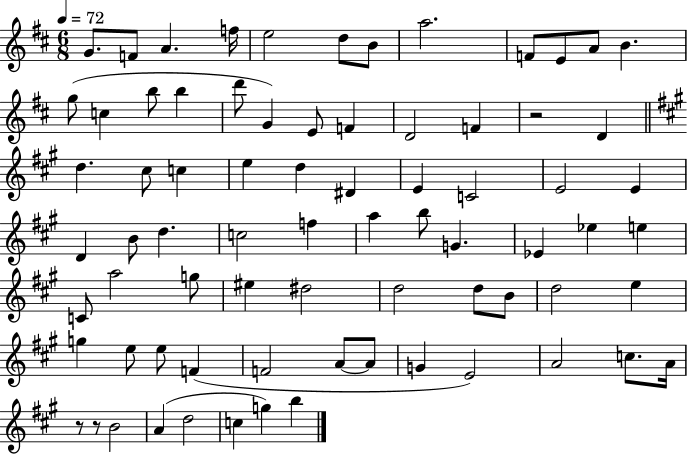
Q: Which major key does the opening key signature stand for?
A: D major